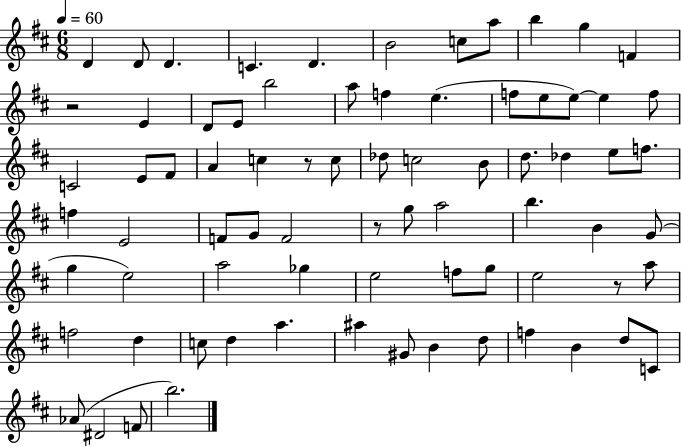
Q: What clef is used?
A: treble